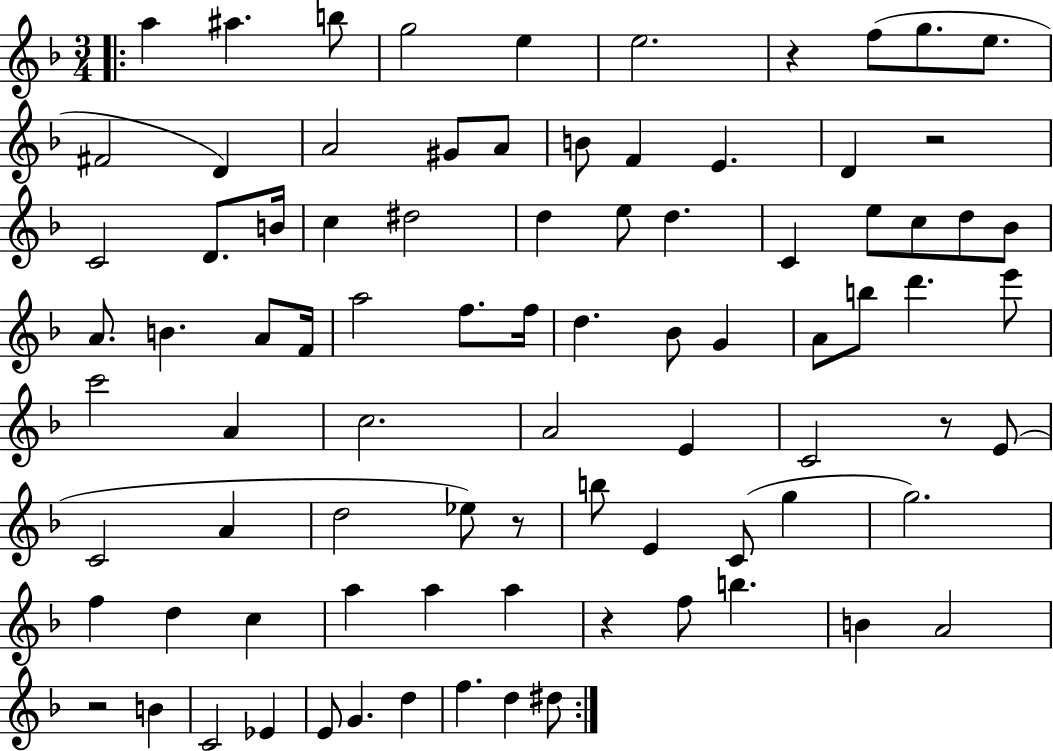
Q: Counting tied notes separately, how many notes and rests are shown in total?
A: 86